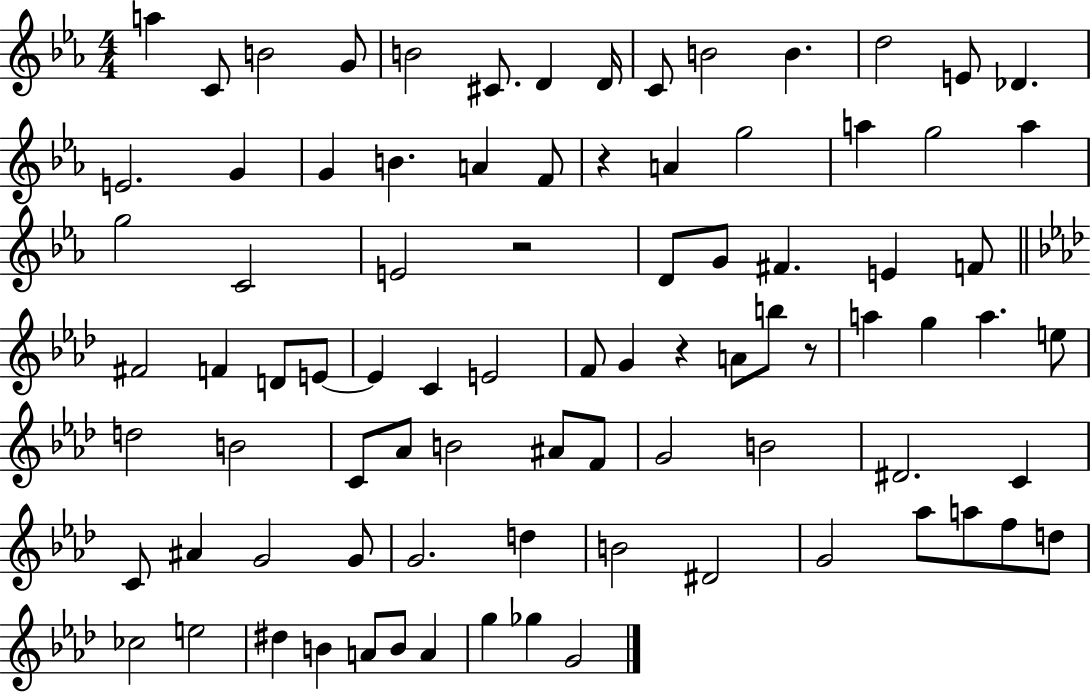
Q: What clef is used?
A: treble